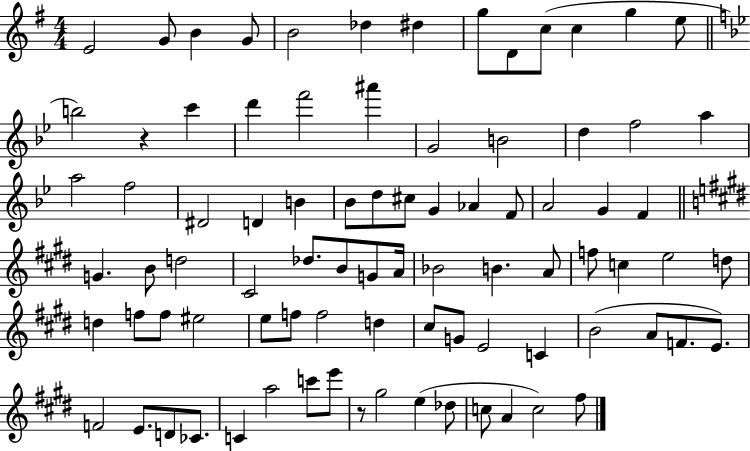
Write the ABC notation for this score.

X:1
T:
M:4/4
L:1/8
K:G
E4 G B2 G | B4 _d2 ^d2 | g D (c c2 g2 e ||
K:Bb
=b4) z2 c'2 | d'2 f'4 ^a'2 | G4 =B4 | d2 f4 a2 |
a4 f4 | ^D4 =D2 =B2 | B d ^c G2 _A2 F | A4 G2 F2 ||
K:E
=G3 B =d4 | C4 _d3/2 B =G A/2 | _B4 =B3 A | =f =c2 e4 =d |
=d2 =f =f ^e4 | e =f =f4 =d2 | c =G E4 =C2 | (B4 A =F3/2 E3/2) |
=F4 E3/2 =D _C3/2 | =C2 a4 =c' e' | z g4 (e2 _d | =c A2 =c4) f |]